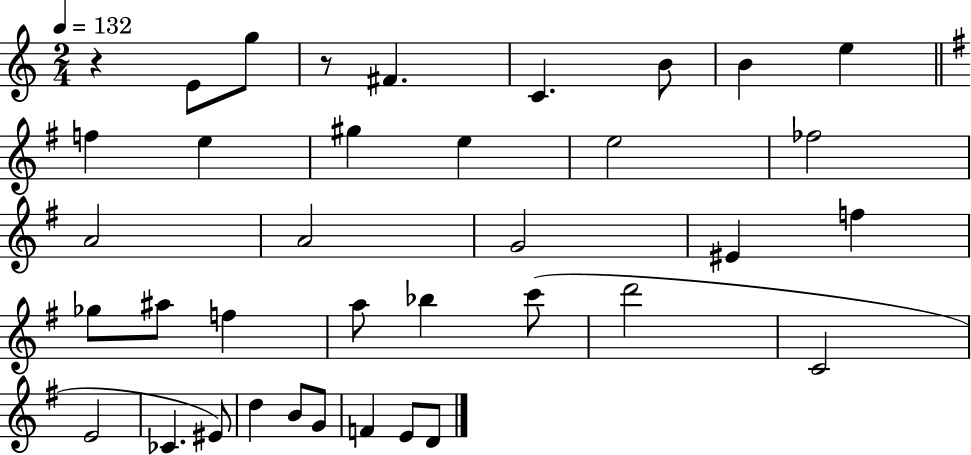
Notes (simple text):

R/q E4/e G5/e R/e F#4/q. C4/q. B4/e B4/q E5/q F5/q E5/q G#5/q E5/q E5/h Fb5/h A4/h A4/h G4/h E#4/q F5/q Gb5/e A#5/e F5/q A5/e Bb5/q C6/e D6/h C4/h E4/h Cb4/q. E#4/e D5/q B4/e G4/e F4/q E4/e D4/e